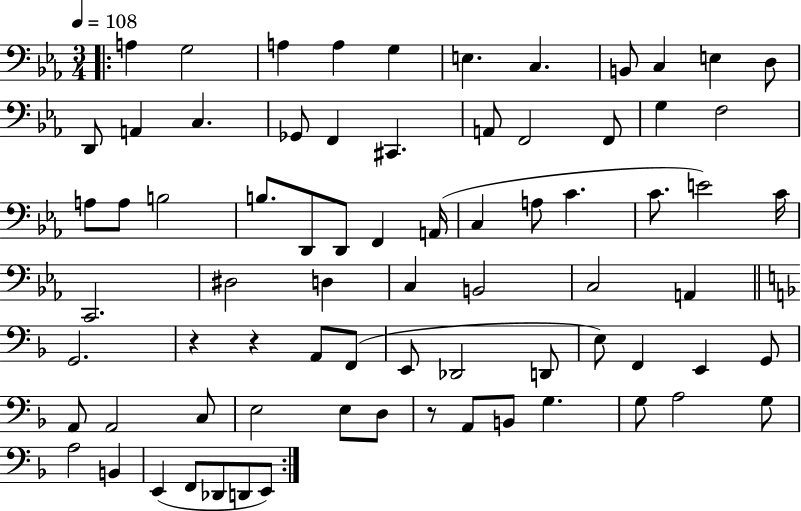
A3/q G3/h A3/q A3/q G3/q E3/q. C3/q. B2/e C3/q E3/q D3/e D2/e A2/q C3/q. Gb2/e F2/q C#2/q. A2/e F2/h F2/e G3/q F3/h A3/e A3/e B3/h B3/e. D2/e D2/e F2/q A2/s C3/q A3/e C4/q. C4/e. E4/h C4/s C2/h. D#3/h D3/q C3/q B2/h C3/h A2/q G2/h. R/q R/q A2/e F2/e E2/e Db2/h D2/e E3/e F2/q E2/q G2/e A2/e A2/h C3/e E3/h E3/e D3/e R/e A2/e B2/e G3/q. G3/e A3/h G3/e A3/h B2/q E2/q F2/e Db2/e D2/e E2/e